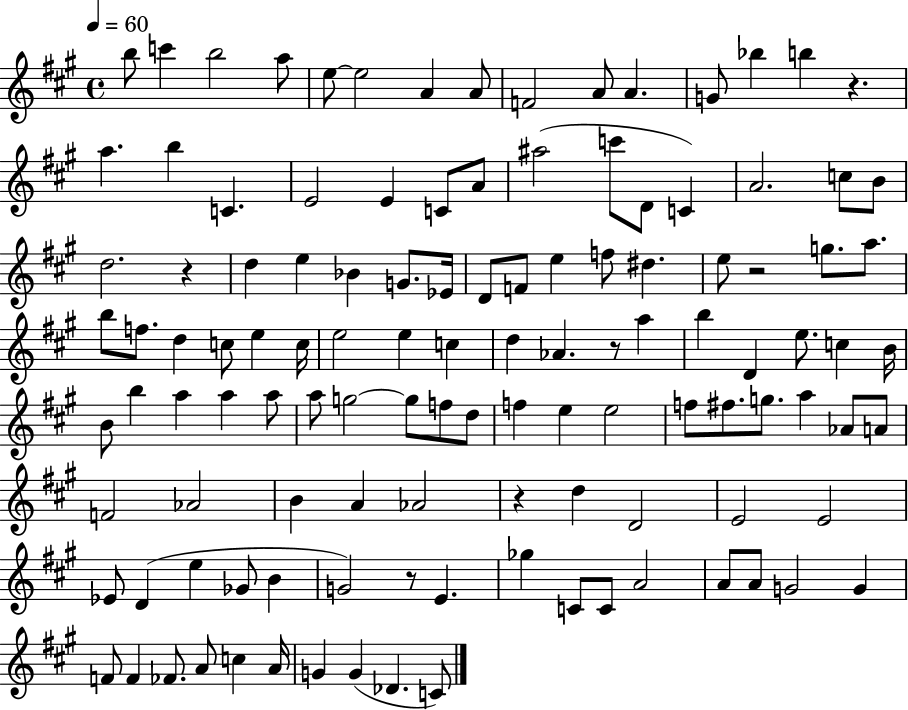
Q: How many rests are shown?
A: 6